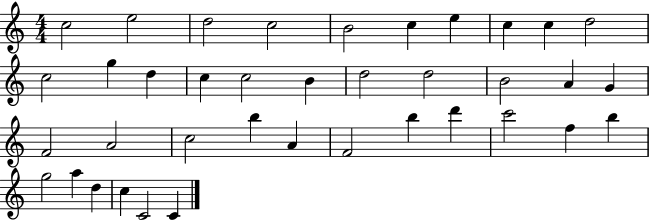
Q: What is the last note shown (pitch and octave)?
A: C4